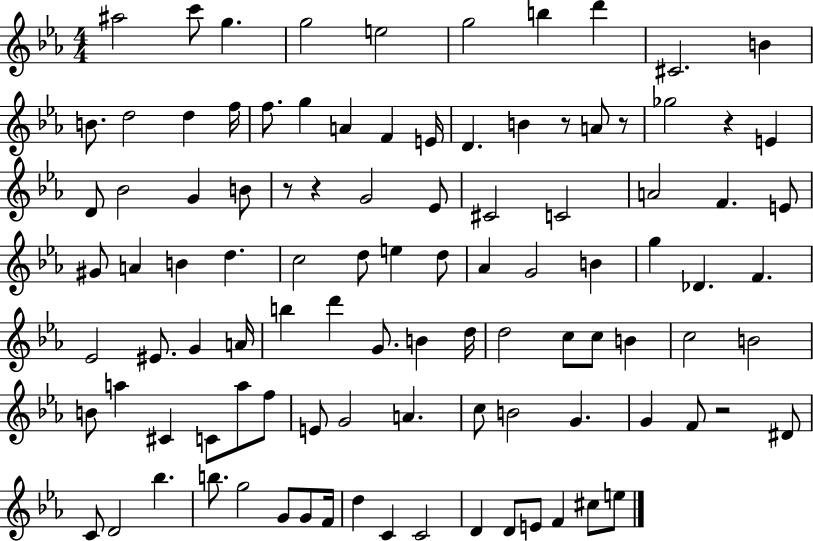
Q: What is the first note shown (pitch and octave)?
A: A#5